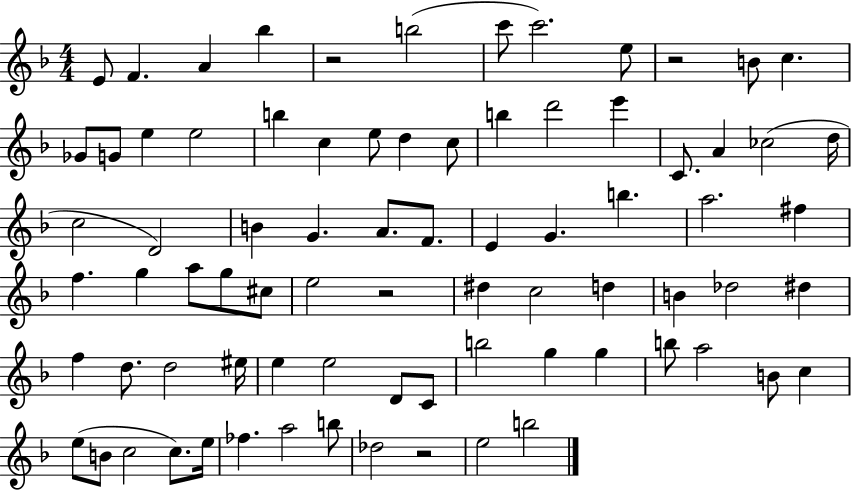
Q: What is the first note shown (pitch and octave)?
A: E4